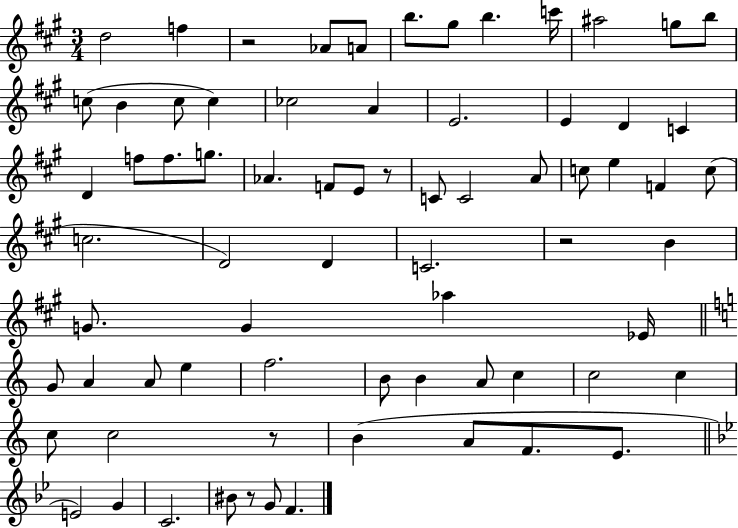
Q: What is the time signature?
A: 3/4